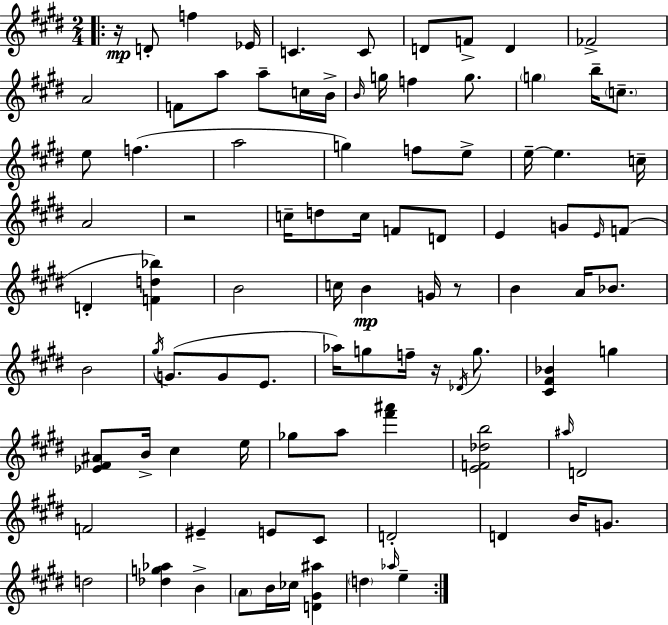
R/s D4/e F5/q Eb4/s C4/q. C4/e D4/e F4/e D4/q Fb4/h A4/h F4/e A5/e A5/e C5/s B4/s {B4/s} G5/s F5/q G5/e. G5/q B5/s C5/e. E5/e F5/q. A5/h G5/q F5/e E5/e E5/s E5/q. C5/s A4/h R/h C5/s D5/e C5/s F4/e D4/e E4/q G4/e {E4/s} F4/e D4/q [F4,D5,Bb5]/q B4/h C5/s B4/q G4/s R/e B4/q A4/s Bb4/e. B4/h {G#5/s} G4/e. G4/e E4/e. Ab5/s G5/e F5/s R/s {Db4/s} G5/e. [C#4,F#4,Bb4]/q G5/q [Eb4,F#4,A#4]/e B4/s C#5/q E5/s Gb5/e A5/e [F#6,A#6]/q [E4,F4,Db5,B5]/h {A#5/s} D4/h F4/h E#4/q E4/e C#4/e D4/h D4/q B4/s G4/e. D5/h [Db5,G5,Ab5]/q B4/q A4/e B4/s Cb5/s [D4,G#4,A#5]/q D5/q {Ab5/s} E5/q